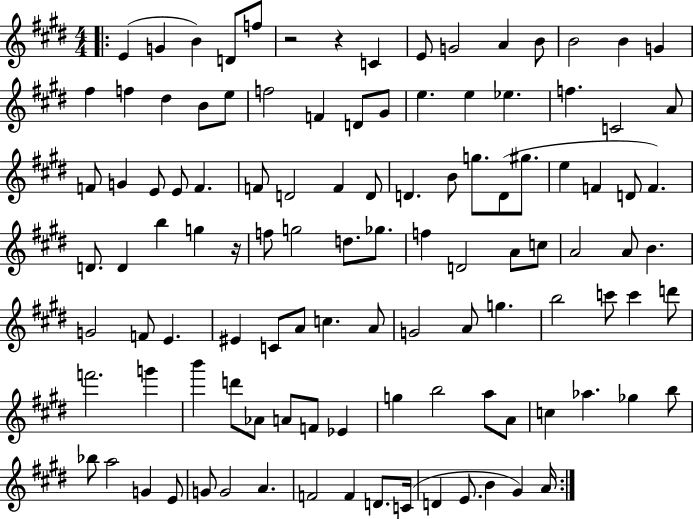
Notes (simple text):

E4/q G4/q B4/q D4/e F5/e R/h R/q C4/q E4/e G4/h A4/q B4/e B4/h B4/q G4/q F#5/q F5/q D#5/q B4/e E5/e F5/h F4/q D4/e G#4/e E5/q. E5/q Eb5/q. F5/q. C4/h A4/e F4/e G4/q E4/e E4/e F4/q. F4/e D4/h F4/q D4/e D4/q. B4/e G5/e. D4/e G#5/e. E5/q F4/q D4/e F4/q. D4/e. D4/q B5/q G5/q R/s F5/e G5/h D5/e. Gb5/e. F5/q D4/h A4/e C5/e A4/h A4/e B4/q. G4/h F4/e E4/q. E#4/q C4/e A4/e C5/q. A4/e G4/h A4/e G5/q. B5/h C6/e C6/q D6/e F6/h. G6/q B6/q D6/e Ab4/e A4/e F4/e Eb4/q G5/q B5/h A5/e A4/e C5/q Ab5/q. Gb5/q B5/e Bb5/e A5/h G4/q E4/e G4/e G4/h A4/q. F4/h F4/q D4/e. C4/s D4/q E4/e. B4/q G#4/q A4/s